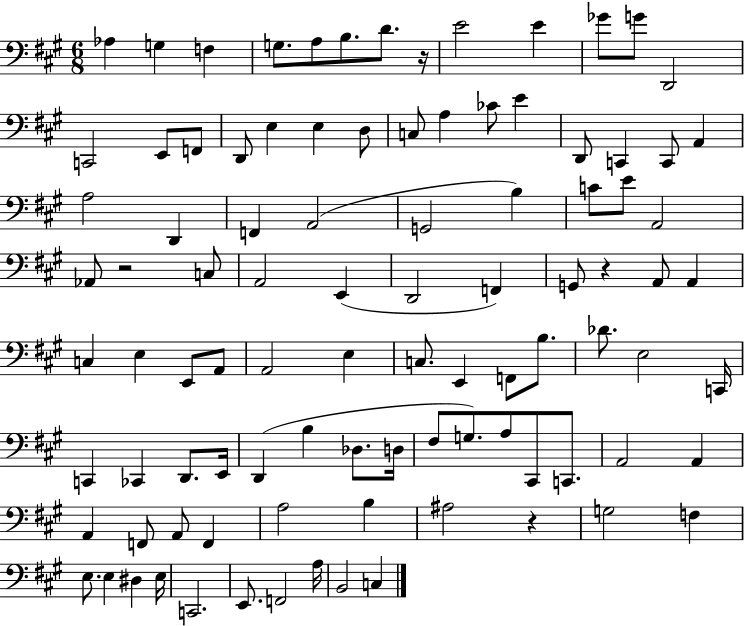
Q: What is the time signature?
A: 6/8